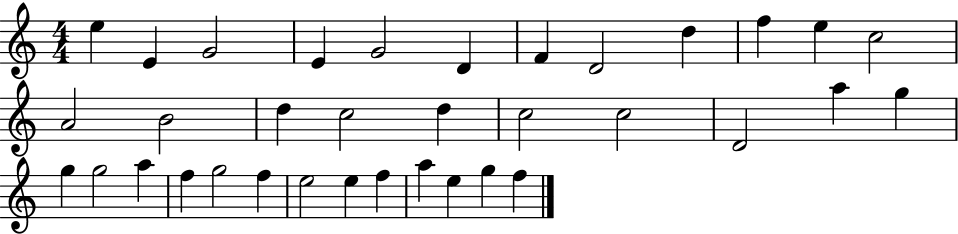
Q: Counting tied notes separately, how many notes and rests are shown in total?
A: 35